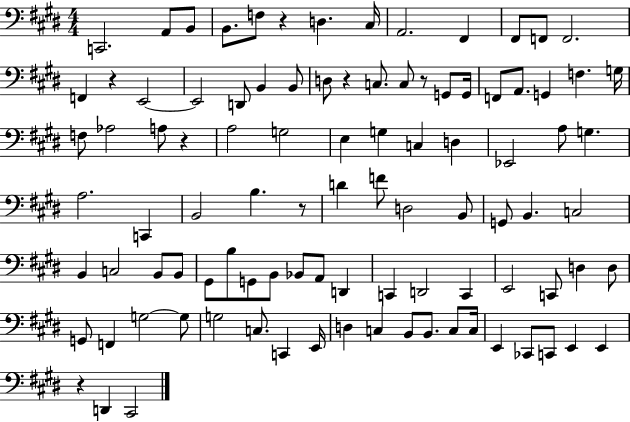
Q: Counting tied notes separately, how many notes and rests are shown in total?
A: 97